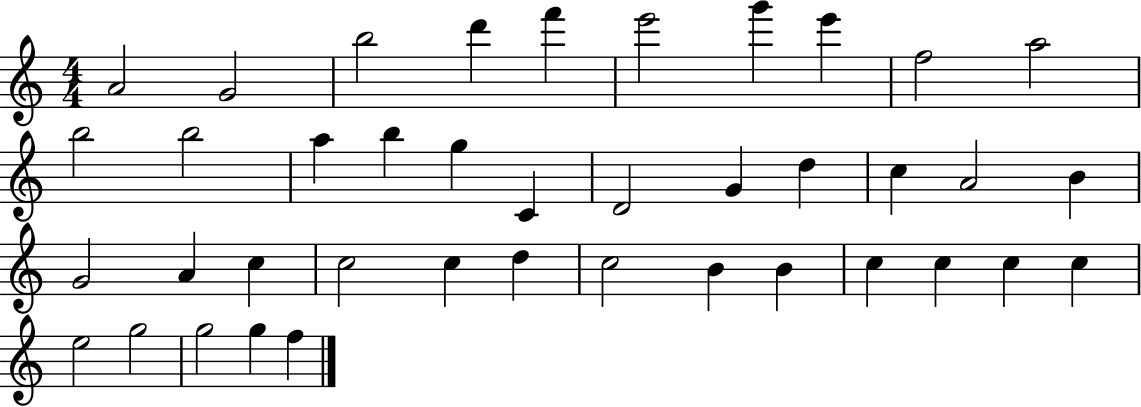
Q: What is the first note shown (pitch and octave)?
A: A4